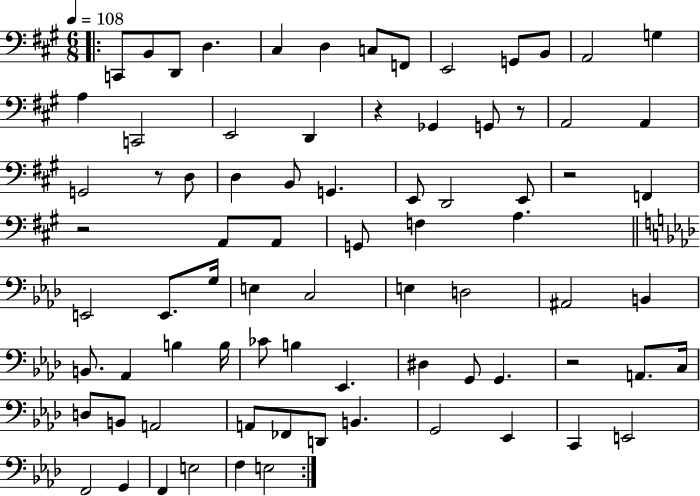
C2/e B2/e D2/e D3/q. C#3/q D3/q C3/e F2/e E2/h G2/e B2/e A2/h G3/q A3/q C2/h E2/h D2/q R/q Gb2/q G2/e R/e A2/h A2/q G2/h R/e D3/e D3/q B2/e G2/q. E2/e D2/h E2/e R/h F2/q R/h A2/e A2/e G2/e F3/q A3/q. E2/h E2/e. G3/s E3/q C3/h E3/q D3/h A#2/h B2/q B2/e. Ab2/q B3/q B3/s Cb4/e B3/q Eb2/q. D#3/q G2/e G2/q. R/h A2/e. C3/s D3/e B2/e A2/h A2/e Fb2/e D2/e B2/q. G2/h Eb2/q C2/q E2/h F2/h G2/q F2/q E3/h F3/q E3/h